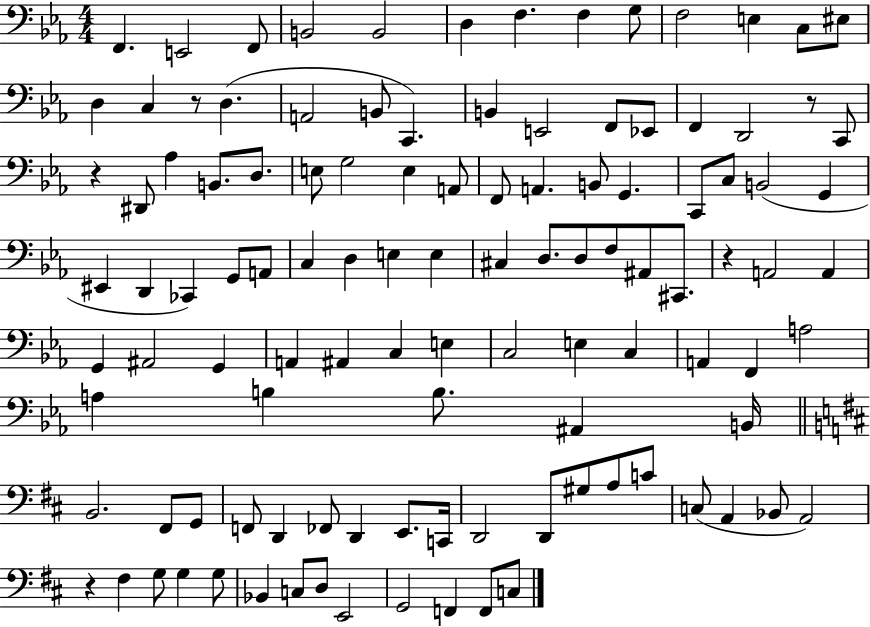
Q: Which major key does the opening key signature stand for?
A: Eb major